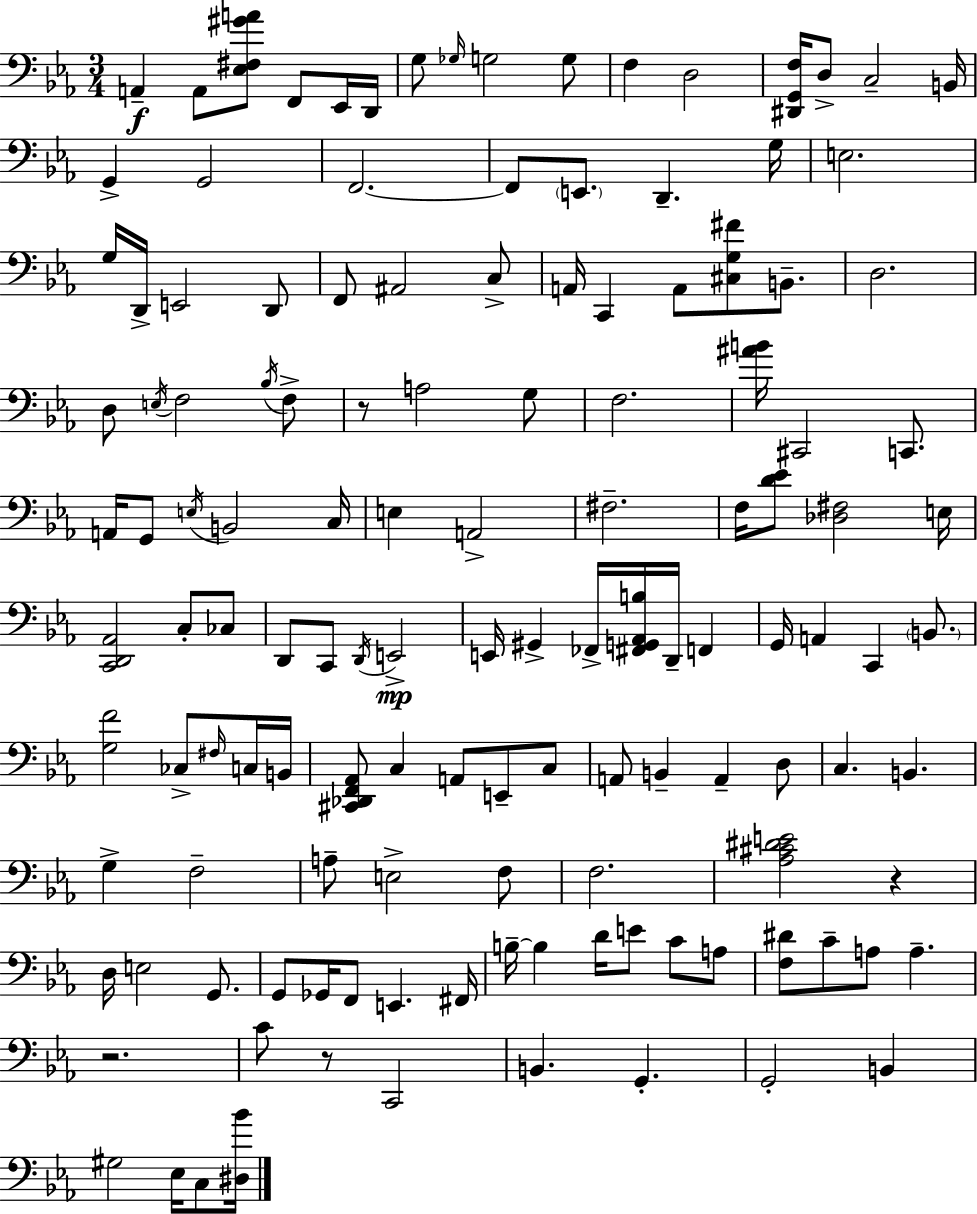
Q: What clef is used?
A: bass